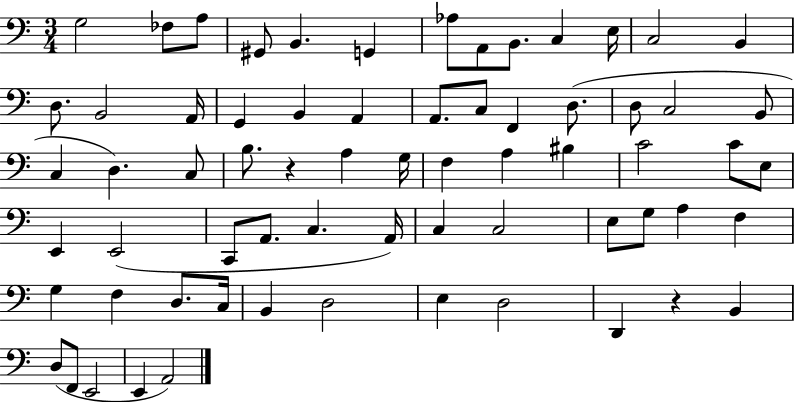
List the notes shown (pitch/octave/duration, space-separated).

G3/h Fb3/e A3/e G#2/e B2/q. G2/q Ab3/e A2/e B2/e. C3/q E3/s C3/h B2/q D3/e. B2/h A2/s G2/q B2/q A2/q A2/e. C3/e F2/q D3/e. D3/e C3/h B2/e C3/q D3/q. C3/e B3/e. R/q A3/q G3/s F3/q A3/q B#3/q C4/h C4/e E3/e E2/q E2/h C2/e A2/e. C3/q. A2/s C3/q C3/h E3/e G3/e A3/q F3/q G3/q F3/q D3/e. C3/s B2/q D3/h E3/q D3/h D2/q R/q B2/q D3/e F2/e E2/h E2/q A2/h